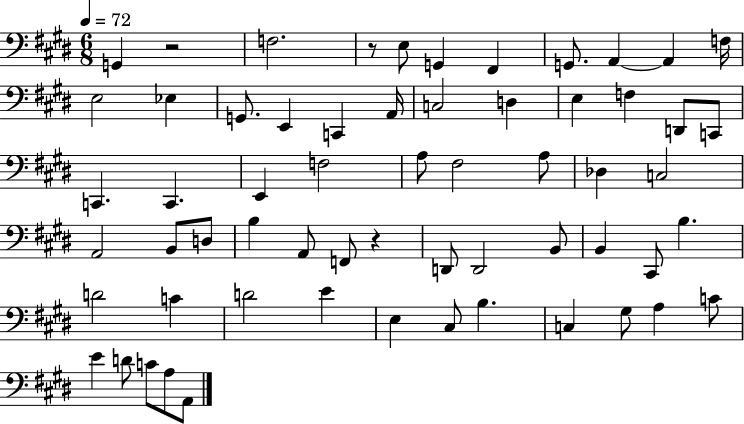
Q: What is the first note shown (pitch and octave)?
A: G2